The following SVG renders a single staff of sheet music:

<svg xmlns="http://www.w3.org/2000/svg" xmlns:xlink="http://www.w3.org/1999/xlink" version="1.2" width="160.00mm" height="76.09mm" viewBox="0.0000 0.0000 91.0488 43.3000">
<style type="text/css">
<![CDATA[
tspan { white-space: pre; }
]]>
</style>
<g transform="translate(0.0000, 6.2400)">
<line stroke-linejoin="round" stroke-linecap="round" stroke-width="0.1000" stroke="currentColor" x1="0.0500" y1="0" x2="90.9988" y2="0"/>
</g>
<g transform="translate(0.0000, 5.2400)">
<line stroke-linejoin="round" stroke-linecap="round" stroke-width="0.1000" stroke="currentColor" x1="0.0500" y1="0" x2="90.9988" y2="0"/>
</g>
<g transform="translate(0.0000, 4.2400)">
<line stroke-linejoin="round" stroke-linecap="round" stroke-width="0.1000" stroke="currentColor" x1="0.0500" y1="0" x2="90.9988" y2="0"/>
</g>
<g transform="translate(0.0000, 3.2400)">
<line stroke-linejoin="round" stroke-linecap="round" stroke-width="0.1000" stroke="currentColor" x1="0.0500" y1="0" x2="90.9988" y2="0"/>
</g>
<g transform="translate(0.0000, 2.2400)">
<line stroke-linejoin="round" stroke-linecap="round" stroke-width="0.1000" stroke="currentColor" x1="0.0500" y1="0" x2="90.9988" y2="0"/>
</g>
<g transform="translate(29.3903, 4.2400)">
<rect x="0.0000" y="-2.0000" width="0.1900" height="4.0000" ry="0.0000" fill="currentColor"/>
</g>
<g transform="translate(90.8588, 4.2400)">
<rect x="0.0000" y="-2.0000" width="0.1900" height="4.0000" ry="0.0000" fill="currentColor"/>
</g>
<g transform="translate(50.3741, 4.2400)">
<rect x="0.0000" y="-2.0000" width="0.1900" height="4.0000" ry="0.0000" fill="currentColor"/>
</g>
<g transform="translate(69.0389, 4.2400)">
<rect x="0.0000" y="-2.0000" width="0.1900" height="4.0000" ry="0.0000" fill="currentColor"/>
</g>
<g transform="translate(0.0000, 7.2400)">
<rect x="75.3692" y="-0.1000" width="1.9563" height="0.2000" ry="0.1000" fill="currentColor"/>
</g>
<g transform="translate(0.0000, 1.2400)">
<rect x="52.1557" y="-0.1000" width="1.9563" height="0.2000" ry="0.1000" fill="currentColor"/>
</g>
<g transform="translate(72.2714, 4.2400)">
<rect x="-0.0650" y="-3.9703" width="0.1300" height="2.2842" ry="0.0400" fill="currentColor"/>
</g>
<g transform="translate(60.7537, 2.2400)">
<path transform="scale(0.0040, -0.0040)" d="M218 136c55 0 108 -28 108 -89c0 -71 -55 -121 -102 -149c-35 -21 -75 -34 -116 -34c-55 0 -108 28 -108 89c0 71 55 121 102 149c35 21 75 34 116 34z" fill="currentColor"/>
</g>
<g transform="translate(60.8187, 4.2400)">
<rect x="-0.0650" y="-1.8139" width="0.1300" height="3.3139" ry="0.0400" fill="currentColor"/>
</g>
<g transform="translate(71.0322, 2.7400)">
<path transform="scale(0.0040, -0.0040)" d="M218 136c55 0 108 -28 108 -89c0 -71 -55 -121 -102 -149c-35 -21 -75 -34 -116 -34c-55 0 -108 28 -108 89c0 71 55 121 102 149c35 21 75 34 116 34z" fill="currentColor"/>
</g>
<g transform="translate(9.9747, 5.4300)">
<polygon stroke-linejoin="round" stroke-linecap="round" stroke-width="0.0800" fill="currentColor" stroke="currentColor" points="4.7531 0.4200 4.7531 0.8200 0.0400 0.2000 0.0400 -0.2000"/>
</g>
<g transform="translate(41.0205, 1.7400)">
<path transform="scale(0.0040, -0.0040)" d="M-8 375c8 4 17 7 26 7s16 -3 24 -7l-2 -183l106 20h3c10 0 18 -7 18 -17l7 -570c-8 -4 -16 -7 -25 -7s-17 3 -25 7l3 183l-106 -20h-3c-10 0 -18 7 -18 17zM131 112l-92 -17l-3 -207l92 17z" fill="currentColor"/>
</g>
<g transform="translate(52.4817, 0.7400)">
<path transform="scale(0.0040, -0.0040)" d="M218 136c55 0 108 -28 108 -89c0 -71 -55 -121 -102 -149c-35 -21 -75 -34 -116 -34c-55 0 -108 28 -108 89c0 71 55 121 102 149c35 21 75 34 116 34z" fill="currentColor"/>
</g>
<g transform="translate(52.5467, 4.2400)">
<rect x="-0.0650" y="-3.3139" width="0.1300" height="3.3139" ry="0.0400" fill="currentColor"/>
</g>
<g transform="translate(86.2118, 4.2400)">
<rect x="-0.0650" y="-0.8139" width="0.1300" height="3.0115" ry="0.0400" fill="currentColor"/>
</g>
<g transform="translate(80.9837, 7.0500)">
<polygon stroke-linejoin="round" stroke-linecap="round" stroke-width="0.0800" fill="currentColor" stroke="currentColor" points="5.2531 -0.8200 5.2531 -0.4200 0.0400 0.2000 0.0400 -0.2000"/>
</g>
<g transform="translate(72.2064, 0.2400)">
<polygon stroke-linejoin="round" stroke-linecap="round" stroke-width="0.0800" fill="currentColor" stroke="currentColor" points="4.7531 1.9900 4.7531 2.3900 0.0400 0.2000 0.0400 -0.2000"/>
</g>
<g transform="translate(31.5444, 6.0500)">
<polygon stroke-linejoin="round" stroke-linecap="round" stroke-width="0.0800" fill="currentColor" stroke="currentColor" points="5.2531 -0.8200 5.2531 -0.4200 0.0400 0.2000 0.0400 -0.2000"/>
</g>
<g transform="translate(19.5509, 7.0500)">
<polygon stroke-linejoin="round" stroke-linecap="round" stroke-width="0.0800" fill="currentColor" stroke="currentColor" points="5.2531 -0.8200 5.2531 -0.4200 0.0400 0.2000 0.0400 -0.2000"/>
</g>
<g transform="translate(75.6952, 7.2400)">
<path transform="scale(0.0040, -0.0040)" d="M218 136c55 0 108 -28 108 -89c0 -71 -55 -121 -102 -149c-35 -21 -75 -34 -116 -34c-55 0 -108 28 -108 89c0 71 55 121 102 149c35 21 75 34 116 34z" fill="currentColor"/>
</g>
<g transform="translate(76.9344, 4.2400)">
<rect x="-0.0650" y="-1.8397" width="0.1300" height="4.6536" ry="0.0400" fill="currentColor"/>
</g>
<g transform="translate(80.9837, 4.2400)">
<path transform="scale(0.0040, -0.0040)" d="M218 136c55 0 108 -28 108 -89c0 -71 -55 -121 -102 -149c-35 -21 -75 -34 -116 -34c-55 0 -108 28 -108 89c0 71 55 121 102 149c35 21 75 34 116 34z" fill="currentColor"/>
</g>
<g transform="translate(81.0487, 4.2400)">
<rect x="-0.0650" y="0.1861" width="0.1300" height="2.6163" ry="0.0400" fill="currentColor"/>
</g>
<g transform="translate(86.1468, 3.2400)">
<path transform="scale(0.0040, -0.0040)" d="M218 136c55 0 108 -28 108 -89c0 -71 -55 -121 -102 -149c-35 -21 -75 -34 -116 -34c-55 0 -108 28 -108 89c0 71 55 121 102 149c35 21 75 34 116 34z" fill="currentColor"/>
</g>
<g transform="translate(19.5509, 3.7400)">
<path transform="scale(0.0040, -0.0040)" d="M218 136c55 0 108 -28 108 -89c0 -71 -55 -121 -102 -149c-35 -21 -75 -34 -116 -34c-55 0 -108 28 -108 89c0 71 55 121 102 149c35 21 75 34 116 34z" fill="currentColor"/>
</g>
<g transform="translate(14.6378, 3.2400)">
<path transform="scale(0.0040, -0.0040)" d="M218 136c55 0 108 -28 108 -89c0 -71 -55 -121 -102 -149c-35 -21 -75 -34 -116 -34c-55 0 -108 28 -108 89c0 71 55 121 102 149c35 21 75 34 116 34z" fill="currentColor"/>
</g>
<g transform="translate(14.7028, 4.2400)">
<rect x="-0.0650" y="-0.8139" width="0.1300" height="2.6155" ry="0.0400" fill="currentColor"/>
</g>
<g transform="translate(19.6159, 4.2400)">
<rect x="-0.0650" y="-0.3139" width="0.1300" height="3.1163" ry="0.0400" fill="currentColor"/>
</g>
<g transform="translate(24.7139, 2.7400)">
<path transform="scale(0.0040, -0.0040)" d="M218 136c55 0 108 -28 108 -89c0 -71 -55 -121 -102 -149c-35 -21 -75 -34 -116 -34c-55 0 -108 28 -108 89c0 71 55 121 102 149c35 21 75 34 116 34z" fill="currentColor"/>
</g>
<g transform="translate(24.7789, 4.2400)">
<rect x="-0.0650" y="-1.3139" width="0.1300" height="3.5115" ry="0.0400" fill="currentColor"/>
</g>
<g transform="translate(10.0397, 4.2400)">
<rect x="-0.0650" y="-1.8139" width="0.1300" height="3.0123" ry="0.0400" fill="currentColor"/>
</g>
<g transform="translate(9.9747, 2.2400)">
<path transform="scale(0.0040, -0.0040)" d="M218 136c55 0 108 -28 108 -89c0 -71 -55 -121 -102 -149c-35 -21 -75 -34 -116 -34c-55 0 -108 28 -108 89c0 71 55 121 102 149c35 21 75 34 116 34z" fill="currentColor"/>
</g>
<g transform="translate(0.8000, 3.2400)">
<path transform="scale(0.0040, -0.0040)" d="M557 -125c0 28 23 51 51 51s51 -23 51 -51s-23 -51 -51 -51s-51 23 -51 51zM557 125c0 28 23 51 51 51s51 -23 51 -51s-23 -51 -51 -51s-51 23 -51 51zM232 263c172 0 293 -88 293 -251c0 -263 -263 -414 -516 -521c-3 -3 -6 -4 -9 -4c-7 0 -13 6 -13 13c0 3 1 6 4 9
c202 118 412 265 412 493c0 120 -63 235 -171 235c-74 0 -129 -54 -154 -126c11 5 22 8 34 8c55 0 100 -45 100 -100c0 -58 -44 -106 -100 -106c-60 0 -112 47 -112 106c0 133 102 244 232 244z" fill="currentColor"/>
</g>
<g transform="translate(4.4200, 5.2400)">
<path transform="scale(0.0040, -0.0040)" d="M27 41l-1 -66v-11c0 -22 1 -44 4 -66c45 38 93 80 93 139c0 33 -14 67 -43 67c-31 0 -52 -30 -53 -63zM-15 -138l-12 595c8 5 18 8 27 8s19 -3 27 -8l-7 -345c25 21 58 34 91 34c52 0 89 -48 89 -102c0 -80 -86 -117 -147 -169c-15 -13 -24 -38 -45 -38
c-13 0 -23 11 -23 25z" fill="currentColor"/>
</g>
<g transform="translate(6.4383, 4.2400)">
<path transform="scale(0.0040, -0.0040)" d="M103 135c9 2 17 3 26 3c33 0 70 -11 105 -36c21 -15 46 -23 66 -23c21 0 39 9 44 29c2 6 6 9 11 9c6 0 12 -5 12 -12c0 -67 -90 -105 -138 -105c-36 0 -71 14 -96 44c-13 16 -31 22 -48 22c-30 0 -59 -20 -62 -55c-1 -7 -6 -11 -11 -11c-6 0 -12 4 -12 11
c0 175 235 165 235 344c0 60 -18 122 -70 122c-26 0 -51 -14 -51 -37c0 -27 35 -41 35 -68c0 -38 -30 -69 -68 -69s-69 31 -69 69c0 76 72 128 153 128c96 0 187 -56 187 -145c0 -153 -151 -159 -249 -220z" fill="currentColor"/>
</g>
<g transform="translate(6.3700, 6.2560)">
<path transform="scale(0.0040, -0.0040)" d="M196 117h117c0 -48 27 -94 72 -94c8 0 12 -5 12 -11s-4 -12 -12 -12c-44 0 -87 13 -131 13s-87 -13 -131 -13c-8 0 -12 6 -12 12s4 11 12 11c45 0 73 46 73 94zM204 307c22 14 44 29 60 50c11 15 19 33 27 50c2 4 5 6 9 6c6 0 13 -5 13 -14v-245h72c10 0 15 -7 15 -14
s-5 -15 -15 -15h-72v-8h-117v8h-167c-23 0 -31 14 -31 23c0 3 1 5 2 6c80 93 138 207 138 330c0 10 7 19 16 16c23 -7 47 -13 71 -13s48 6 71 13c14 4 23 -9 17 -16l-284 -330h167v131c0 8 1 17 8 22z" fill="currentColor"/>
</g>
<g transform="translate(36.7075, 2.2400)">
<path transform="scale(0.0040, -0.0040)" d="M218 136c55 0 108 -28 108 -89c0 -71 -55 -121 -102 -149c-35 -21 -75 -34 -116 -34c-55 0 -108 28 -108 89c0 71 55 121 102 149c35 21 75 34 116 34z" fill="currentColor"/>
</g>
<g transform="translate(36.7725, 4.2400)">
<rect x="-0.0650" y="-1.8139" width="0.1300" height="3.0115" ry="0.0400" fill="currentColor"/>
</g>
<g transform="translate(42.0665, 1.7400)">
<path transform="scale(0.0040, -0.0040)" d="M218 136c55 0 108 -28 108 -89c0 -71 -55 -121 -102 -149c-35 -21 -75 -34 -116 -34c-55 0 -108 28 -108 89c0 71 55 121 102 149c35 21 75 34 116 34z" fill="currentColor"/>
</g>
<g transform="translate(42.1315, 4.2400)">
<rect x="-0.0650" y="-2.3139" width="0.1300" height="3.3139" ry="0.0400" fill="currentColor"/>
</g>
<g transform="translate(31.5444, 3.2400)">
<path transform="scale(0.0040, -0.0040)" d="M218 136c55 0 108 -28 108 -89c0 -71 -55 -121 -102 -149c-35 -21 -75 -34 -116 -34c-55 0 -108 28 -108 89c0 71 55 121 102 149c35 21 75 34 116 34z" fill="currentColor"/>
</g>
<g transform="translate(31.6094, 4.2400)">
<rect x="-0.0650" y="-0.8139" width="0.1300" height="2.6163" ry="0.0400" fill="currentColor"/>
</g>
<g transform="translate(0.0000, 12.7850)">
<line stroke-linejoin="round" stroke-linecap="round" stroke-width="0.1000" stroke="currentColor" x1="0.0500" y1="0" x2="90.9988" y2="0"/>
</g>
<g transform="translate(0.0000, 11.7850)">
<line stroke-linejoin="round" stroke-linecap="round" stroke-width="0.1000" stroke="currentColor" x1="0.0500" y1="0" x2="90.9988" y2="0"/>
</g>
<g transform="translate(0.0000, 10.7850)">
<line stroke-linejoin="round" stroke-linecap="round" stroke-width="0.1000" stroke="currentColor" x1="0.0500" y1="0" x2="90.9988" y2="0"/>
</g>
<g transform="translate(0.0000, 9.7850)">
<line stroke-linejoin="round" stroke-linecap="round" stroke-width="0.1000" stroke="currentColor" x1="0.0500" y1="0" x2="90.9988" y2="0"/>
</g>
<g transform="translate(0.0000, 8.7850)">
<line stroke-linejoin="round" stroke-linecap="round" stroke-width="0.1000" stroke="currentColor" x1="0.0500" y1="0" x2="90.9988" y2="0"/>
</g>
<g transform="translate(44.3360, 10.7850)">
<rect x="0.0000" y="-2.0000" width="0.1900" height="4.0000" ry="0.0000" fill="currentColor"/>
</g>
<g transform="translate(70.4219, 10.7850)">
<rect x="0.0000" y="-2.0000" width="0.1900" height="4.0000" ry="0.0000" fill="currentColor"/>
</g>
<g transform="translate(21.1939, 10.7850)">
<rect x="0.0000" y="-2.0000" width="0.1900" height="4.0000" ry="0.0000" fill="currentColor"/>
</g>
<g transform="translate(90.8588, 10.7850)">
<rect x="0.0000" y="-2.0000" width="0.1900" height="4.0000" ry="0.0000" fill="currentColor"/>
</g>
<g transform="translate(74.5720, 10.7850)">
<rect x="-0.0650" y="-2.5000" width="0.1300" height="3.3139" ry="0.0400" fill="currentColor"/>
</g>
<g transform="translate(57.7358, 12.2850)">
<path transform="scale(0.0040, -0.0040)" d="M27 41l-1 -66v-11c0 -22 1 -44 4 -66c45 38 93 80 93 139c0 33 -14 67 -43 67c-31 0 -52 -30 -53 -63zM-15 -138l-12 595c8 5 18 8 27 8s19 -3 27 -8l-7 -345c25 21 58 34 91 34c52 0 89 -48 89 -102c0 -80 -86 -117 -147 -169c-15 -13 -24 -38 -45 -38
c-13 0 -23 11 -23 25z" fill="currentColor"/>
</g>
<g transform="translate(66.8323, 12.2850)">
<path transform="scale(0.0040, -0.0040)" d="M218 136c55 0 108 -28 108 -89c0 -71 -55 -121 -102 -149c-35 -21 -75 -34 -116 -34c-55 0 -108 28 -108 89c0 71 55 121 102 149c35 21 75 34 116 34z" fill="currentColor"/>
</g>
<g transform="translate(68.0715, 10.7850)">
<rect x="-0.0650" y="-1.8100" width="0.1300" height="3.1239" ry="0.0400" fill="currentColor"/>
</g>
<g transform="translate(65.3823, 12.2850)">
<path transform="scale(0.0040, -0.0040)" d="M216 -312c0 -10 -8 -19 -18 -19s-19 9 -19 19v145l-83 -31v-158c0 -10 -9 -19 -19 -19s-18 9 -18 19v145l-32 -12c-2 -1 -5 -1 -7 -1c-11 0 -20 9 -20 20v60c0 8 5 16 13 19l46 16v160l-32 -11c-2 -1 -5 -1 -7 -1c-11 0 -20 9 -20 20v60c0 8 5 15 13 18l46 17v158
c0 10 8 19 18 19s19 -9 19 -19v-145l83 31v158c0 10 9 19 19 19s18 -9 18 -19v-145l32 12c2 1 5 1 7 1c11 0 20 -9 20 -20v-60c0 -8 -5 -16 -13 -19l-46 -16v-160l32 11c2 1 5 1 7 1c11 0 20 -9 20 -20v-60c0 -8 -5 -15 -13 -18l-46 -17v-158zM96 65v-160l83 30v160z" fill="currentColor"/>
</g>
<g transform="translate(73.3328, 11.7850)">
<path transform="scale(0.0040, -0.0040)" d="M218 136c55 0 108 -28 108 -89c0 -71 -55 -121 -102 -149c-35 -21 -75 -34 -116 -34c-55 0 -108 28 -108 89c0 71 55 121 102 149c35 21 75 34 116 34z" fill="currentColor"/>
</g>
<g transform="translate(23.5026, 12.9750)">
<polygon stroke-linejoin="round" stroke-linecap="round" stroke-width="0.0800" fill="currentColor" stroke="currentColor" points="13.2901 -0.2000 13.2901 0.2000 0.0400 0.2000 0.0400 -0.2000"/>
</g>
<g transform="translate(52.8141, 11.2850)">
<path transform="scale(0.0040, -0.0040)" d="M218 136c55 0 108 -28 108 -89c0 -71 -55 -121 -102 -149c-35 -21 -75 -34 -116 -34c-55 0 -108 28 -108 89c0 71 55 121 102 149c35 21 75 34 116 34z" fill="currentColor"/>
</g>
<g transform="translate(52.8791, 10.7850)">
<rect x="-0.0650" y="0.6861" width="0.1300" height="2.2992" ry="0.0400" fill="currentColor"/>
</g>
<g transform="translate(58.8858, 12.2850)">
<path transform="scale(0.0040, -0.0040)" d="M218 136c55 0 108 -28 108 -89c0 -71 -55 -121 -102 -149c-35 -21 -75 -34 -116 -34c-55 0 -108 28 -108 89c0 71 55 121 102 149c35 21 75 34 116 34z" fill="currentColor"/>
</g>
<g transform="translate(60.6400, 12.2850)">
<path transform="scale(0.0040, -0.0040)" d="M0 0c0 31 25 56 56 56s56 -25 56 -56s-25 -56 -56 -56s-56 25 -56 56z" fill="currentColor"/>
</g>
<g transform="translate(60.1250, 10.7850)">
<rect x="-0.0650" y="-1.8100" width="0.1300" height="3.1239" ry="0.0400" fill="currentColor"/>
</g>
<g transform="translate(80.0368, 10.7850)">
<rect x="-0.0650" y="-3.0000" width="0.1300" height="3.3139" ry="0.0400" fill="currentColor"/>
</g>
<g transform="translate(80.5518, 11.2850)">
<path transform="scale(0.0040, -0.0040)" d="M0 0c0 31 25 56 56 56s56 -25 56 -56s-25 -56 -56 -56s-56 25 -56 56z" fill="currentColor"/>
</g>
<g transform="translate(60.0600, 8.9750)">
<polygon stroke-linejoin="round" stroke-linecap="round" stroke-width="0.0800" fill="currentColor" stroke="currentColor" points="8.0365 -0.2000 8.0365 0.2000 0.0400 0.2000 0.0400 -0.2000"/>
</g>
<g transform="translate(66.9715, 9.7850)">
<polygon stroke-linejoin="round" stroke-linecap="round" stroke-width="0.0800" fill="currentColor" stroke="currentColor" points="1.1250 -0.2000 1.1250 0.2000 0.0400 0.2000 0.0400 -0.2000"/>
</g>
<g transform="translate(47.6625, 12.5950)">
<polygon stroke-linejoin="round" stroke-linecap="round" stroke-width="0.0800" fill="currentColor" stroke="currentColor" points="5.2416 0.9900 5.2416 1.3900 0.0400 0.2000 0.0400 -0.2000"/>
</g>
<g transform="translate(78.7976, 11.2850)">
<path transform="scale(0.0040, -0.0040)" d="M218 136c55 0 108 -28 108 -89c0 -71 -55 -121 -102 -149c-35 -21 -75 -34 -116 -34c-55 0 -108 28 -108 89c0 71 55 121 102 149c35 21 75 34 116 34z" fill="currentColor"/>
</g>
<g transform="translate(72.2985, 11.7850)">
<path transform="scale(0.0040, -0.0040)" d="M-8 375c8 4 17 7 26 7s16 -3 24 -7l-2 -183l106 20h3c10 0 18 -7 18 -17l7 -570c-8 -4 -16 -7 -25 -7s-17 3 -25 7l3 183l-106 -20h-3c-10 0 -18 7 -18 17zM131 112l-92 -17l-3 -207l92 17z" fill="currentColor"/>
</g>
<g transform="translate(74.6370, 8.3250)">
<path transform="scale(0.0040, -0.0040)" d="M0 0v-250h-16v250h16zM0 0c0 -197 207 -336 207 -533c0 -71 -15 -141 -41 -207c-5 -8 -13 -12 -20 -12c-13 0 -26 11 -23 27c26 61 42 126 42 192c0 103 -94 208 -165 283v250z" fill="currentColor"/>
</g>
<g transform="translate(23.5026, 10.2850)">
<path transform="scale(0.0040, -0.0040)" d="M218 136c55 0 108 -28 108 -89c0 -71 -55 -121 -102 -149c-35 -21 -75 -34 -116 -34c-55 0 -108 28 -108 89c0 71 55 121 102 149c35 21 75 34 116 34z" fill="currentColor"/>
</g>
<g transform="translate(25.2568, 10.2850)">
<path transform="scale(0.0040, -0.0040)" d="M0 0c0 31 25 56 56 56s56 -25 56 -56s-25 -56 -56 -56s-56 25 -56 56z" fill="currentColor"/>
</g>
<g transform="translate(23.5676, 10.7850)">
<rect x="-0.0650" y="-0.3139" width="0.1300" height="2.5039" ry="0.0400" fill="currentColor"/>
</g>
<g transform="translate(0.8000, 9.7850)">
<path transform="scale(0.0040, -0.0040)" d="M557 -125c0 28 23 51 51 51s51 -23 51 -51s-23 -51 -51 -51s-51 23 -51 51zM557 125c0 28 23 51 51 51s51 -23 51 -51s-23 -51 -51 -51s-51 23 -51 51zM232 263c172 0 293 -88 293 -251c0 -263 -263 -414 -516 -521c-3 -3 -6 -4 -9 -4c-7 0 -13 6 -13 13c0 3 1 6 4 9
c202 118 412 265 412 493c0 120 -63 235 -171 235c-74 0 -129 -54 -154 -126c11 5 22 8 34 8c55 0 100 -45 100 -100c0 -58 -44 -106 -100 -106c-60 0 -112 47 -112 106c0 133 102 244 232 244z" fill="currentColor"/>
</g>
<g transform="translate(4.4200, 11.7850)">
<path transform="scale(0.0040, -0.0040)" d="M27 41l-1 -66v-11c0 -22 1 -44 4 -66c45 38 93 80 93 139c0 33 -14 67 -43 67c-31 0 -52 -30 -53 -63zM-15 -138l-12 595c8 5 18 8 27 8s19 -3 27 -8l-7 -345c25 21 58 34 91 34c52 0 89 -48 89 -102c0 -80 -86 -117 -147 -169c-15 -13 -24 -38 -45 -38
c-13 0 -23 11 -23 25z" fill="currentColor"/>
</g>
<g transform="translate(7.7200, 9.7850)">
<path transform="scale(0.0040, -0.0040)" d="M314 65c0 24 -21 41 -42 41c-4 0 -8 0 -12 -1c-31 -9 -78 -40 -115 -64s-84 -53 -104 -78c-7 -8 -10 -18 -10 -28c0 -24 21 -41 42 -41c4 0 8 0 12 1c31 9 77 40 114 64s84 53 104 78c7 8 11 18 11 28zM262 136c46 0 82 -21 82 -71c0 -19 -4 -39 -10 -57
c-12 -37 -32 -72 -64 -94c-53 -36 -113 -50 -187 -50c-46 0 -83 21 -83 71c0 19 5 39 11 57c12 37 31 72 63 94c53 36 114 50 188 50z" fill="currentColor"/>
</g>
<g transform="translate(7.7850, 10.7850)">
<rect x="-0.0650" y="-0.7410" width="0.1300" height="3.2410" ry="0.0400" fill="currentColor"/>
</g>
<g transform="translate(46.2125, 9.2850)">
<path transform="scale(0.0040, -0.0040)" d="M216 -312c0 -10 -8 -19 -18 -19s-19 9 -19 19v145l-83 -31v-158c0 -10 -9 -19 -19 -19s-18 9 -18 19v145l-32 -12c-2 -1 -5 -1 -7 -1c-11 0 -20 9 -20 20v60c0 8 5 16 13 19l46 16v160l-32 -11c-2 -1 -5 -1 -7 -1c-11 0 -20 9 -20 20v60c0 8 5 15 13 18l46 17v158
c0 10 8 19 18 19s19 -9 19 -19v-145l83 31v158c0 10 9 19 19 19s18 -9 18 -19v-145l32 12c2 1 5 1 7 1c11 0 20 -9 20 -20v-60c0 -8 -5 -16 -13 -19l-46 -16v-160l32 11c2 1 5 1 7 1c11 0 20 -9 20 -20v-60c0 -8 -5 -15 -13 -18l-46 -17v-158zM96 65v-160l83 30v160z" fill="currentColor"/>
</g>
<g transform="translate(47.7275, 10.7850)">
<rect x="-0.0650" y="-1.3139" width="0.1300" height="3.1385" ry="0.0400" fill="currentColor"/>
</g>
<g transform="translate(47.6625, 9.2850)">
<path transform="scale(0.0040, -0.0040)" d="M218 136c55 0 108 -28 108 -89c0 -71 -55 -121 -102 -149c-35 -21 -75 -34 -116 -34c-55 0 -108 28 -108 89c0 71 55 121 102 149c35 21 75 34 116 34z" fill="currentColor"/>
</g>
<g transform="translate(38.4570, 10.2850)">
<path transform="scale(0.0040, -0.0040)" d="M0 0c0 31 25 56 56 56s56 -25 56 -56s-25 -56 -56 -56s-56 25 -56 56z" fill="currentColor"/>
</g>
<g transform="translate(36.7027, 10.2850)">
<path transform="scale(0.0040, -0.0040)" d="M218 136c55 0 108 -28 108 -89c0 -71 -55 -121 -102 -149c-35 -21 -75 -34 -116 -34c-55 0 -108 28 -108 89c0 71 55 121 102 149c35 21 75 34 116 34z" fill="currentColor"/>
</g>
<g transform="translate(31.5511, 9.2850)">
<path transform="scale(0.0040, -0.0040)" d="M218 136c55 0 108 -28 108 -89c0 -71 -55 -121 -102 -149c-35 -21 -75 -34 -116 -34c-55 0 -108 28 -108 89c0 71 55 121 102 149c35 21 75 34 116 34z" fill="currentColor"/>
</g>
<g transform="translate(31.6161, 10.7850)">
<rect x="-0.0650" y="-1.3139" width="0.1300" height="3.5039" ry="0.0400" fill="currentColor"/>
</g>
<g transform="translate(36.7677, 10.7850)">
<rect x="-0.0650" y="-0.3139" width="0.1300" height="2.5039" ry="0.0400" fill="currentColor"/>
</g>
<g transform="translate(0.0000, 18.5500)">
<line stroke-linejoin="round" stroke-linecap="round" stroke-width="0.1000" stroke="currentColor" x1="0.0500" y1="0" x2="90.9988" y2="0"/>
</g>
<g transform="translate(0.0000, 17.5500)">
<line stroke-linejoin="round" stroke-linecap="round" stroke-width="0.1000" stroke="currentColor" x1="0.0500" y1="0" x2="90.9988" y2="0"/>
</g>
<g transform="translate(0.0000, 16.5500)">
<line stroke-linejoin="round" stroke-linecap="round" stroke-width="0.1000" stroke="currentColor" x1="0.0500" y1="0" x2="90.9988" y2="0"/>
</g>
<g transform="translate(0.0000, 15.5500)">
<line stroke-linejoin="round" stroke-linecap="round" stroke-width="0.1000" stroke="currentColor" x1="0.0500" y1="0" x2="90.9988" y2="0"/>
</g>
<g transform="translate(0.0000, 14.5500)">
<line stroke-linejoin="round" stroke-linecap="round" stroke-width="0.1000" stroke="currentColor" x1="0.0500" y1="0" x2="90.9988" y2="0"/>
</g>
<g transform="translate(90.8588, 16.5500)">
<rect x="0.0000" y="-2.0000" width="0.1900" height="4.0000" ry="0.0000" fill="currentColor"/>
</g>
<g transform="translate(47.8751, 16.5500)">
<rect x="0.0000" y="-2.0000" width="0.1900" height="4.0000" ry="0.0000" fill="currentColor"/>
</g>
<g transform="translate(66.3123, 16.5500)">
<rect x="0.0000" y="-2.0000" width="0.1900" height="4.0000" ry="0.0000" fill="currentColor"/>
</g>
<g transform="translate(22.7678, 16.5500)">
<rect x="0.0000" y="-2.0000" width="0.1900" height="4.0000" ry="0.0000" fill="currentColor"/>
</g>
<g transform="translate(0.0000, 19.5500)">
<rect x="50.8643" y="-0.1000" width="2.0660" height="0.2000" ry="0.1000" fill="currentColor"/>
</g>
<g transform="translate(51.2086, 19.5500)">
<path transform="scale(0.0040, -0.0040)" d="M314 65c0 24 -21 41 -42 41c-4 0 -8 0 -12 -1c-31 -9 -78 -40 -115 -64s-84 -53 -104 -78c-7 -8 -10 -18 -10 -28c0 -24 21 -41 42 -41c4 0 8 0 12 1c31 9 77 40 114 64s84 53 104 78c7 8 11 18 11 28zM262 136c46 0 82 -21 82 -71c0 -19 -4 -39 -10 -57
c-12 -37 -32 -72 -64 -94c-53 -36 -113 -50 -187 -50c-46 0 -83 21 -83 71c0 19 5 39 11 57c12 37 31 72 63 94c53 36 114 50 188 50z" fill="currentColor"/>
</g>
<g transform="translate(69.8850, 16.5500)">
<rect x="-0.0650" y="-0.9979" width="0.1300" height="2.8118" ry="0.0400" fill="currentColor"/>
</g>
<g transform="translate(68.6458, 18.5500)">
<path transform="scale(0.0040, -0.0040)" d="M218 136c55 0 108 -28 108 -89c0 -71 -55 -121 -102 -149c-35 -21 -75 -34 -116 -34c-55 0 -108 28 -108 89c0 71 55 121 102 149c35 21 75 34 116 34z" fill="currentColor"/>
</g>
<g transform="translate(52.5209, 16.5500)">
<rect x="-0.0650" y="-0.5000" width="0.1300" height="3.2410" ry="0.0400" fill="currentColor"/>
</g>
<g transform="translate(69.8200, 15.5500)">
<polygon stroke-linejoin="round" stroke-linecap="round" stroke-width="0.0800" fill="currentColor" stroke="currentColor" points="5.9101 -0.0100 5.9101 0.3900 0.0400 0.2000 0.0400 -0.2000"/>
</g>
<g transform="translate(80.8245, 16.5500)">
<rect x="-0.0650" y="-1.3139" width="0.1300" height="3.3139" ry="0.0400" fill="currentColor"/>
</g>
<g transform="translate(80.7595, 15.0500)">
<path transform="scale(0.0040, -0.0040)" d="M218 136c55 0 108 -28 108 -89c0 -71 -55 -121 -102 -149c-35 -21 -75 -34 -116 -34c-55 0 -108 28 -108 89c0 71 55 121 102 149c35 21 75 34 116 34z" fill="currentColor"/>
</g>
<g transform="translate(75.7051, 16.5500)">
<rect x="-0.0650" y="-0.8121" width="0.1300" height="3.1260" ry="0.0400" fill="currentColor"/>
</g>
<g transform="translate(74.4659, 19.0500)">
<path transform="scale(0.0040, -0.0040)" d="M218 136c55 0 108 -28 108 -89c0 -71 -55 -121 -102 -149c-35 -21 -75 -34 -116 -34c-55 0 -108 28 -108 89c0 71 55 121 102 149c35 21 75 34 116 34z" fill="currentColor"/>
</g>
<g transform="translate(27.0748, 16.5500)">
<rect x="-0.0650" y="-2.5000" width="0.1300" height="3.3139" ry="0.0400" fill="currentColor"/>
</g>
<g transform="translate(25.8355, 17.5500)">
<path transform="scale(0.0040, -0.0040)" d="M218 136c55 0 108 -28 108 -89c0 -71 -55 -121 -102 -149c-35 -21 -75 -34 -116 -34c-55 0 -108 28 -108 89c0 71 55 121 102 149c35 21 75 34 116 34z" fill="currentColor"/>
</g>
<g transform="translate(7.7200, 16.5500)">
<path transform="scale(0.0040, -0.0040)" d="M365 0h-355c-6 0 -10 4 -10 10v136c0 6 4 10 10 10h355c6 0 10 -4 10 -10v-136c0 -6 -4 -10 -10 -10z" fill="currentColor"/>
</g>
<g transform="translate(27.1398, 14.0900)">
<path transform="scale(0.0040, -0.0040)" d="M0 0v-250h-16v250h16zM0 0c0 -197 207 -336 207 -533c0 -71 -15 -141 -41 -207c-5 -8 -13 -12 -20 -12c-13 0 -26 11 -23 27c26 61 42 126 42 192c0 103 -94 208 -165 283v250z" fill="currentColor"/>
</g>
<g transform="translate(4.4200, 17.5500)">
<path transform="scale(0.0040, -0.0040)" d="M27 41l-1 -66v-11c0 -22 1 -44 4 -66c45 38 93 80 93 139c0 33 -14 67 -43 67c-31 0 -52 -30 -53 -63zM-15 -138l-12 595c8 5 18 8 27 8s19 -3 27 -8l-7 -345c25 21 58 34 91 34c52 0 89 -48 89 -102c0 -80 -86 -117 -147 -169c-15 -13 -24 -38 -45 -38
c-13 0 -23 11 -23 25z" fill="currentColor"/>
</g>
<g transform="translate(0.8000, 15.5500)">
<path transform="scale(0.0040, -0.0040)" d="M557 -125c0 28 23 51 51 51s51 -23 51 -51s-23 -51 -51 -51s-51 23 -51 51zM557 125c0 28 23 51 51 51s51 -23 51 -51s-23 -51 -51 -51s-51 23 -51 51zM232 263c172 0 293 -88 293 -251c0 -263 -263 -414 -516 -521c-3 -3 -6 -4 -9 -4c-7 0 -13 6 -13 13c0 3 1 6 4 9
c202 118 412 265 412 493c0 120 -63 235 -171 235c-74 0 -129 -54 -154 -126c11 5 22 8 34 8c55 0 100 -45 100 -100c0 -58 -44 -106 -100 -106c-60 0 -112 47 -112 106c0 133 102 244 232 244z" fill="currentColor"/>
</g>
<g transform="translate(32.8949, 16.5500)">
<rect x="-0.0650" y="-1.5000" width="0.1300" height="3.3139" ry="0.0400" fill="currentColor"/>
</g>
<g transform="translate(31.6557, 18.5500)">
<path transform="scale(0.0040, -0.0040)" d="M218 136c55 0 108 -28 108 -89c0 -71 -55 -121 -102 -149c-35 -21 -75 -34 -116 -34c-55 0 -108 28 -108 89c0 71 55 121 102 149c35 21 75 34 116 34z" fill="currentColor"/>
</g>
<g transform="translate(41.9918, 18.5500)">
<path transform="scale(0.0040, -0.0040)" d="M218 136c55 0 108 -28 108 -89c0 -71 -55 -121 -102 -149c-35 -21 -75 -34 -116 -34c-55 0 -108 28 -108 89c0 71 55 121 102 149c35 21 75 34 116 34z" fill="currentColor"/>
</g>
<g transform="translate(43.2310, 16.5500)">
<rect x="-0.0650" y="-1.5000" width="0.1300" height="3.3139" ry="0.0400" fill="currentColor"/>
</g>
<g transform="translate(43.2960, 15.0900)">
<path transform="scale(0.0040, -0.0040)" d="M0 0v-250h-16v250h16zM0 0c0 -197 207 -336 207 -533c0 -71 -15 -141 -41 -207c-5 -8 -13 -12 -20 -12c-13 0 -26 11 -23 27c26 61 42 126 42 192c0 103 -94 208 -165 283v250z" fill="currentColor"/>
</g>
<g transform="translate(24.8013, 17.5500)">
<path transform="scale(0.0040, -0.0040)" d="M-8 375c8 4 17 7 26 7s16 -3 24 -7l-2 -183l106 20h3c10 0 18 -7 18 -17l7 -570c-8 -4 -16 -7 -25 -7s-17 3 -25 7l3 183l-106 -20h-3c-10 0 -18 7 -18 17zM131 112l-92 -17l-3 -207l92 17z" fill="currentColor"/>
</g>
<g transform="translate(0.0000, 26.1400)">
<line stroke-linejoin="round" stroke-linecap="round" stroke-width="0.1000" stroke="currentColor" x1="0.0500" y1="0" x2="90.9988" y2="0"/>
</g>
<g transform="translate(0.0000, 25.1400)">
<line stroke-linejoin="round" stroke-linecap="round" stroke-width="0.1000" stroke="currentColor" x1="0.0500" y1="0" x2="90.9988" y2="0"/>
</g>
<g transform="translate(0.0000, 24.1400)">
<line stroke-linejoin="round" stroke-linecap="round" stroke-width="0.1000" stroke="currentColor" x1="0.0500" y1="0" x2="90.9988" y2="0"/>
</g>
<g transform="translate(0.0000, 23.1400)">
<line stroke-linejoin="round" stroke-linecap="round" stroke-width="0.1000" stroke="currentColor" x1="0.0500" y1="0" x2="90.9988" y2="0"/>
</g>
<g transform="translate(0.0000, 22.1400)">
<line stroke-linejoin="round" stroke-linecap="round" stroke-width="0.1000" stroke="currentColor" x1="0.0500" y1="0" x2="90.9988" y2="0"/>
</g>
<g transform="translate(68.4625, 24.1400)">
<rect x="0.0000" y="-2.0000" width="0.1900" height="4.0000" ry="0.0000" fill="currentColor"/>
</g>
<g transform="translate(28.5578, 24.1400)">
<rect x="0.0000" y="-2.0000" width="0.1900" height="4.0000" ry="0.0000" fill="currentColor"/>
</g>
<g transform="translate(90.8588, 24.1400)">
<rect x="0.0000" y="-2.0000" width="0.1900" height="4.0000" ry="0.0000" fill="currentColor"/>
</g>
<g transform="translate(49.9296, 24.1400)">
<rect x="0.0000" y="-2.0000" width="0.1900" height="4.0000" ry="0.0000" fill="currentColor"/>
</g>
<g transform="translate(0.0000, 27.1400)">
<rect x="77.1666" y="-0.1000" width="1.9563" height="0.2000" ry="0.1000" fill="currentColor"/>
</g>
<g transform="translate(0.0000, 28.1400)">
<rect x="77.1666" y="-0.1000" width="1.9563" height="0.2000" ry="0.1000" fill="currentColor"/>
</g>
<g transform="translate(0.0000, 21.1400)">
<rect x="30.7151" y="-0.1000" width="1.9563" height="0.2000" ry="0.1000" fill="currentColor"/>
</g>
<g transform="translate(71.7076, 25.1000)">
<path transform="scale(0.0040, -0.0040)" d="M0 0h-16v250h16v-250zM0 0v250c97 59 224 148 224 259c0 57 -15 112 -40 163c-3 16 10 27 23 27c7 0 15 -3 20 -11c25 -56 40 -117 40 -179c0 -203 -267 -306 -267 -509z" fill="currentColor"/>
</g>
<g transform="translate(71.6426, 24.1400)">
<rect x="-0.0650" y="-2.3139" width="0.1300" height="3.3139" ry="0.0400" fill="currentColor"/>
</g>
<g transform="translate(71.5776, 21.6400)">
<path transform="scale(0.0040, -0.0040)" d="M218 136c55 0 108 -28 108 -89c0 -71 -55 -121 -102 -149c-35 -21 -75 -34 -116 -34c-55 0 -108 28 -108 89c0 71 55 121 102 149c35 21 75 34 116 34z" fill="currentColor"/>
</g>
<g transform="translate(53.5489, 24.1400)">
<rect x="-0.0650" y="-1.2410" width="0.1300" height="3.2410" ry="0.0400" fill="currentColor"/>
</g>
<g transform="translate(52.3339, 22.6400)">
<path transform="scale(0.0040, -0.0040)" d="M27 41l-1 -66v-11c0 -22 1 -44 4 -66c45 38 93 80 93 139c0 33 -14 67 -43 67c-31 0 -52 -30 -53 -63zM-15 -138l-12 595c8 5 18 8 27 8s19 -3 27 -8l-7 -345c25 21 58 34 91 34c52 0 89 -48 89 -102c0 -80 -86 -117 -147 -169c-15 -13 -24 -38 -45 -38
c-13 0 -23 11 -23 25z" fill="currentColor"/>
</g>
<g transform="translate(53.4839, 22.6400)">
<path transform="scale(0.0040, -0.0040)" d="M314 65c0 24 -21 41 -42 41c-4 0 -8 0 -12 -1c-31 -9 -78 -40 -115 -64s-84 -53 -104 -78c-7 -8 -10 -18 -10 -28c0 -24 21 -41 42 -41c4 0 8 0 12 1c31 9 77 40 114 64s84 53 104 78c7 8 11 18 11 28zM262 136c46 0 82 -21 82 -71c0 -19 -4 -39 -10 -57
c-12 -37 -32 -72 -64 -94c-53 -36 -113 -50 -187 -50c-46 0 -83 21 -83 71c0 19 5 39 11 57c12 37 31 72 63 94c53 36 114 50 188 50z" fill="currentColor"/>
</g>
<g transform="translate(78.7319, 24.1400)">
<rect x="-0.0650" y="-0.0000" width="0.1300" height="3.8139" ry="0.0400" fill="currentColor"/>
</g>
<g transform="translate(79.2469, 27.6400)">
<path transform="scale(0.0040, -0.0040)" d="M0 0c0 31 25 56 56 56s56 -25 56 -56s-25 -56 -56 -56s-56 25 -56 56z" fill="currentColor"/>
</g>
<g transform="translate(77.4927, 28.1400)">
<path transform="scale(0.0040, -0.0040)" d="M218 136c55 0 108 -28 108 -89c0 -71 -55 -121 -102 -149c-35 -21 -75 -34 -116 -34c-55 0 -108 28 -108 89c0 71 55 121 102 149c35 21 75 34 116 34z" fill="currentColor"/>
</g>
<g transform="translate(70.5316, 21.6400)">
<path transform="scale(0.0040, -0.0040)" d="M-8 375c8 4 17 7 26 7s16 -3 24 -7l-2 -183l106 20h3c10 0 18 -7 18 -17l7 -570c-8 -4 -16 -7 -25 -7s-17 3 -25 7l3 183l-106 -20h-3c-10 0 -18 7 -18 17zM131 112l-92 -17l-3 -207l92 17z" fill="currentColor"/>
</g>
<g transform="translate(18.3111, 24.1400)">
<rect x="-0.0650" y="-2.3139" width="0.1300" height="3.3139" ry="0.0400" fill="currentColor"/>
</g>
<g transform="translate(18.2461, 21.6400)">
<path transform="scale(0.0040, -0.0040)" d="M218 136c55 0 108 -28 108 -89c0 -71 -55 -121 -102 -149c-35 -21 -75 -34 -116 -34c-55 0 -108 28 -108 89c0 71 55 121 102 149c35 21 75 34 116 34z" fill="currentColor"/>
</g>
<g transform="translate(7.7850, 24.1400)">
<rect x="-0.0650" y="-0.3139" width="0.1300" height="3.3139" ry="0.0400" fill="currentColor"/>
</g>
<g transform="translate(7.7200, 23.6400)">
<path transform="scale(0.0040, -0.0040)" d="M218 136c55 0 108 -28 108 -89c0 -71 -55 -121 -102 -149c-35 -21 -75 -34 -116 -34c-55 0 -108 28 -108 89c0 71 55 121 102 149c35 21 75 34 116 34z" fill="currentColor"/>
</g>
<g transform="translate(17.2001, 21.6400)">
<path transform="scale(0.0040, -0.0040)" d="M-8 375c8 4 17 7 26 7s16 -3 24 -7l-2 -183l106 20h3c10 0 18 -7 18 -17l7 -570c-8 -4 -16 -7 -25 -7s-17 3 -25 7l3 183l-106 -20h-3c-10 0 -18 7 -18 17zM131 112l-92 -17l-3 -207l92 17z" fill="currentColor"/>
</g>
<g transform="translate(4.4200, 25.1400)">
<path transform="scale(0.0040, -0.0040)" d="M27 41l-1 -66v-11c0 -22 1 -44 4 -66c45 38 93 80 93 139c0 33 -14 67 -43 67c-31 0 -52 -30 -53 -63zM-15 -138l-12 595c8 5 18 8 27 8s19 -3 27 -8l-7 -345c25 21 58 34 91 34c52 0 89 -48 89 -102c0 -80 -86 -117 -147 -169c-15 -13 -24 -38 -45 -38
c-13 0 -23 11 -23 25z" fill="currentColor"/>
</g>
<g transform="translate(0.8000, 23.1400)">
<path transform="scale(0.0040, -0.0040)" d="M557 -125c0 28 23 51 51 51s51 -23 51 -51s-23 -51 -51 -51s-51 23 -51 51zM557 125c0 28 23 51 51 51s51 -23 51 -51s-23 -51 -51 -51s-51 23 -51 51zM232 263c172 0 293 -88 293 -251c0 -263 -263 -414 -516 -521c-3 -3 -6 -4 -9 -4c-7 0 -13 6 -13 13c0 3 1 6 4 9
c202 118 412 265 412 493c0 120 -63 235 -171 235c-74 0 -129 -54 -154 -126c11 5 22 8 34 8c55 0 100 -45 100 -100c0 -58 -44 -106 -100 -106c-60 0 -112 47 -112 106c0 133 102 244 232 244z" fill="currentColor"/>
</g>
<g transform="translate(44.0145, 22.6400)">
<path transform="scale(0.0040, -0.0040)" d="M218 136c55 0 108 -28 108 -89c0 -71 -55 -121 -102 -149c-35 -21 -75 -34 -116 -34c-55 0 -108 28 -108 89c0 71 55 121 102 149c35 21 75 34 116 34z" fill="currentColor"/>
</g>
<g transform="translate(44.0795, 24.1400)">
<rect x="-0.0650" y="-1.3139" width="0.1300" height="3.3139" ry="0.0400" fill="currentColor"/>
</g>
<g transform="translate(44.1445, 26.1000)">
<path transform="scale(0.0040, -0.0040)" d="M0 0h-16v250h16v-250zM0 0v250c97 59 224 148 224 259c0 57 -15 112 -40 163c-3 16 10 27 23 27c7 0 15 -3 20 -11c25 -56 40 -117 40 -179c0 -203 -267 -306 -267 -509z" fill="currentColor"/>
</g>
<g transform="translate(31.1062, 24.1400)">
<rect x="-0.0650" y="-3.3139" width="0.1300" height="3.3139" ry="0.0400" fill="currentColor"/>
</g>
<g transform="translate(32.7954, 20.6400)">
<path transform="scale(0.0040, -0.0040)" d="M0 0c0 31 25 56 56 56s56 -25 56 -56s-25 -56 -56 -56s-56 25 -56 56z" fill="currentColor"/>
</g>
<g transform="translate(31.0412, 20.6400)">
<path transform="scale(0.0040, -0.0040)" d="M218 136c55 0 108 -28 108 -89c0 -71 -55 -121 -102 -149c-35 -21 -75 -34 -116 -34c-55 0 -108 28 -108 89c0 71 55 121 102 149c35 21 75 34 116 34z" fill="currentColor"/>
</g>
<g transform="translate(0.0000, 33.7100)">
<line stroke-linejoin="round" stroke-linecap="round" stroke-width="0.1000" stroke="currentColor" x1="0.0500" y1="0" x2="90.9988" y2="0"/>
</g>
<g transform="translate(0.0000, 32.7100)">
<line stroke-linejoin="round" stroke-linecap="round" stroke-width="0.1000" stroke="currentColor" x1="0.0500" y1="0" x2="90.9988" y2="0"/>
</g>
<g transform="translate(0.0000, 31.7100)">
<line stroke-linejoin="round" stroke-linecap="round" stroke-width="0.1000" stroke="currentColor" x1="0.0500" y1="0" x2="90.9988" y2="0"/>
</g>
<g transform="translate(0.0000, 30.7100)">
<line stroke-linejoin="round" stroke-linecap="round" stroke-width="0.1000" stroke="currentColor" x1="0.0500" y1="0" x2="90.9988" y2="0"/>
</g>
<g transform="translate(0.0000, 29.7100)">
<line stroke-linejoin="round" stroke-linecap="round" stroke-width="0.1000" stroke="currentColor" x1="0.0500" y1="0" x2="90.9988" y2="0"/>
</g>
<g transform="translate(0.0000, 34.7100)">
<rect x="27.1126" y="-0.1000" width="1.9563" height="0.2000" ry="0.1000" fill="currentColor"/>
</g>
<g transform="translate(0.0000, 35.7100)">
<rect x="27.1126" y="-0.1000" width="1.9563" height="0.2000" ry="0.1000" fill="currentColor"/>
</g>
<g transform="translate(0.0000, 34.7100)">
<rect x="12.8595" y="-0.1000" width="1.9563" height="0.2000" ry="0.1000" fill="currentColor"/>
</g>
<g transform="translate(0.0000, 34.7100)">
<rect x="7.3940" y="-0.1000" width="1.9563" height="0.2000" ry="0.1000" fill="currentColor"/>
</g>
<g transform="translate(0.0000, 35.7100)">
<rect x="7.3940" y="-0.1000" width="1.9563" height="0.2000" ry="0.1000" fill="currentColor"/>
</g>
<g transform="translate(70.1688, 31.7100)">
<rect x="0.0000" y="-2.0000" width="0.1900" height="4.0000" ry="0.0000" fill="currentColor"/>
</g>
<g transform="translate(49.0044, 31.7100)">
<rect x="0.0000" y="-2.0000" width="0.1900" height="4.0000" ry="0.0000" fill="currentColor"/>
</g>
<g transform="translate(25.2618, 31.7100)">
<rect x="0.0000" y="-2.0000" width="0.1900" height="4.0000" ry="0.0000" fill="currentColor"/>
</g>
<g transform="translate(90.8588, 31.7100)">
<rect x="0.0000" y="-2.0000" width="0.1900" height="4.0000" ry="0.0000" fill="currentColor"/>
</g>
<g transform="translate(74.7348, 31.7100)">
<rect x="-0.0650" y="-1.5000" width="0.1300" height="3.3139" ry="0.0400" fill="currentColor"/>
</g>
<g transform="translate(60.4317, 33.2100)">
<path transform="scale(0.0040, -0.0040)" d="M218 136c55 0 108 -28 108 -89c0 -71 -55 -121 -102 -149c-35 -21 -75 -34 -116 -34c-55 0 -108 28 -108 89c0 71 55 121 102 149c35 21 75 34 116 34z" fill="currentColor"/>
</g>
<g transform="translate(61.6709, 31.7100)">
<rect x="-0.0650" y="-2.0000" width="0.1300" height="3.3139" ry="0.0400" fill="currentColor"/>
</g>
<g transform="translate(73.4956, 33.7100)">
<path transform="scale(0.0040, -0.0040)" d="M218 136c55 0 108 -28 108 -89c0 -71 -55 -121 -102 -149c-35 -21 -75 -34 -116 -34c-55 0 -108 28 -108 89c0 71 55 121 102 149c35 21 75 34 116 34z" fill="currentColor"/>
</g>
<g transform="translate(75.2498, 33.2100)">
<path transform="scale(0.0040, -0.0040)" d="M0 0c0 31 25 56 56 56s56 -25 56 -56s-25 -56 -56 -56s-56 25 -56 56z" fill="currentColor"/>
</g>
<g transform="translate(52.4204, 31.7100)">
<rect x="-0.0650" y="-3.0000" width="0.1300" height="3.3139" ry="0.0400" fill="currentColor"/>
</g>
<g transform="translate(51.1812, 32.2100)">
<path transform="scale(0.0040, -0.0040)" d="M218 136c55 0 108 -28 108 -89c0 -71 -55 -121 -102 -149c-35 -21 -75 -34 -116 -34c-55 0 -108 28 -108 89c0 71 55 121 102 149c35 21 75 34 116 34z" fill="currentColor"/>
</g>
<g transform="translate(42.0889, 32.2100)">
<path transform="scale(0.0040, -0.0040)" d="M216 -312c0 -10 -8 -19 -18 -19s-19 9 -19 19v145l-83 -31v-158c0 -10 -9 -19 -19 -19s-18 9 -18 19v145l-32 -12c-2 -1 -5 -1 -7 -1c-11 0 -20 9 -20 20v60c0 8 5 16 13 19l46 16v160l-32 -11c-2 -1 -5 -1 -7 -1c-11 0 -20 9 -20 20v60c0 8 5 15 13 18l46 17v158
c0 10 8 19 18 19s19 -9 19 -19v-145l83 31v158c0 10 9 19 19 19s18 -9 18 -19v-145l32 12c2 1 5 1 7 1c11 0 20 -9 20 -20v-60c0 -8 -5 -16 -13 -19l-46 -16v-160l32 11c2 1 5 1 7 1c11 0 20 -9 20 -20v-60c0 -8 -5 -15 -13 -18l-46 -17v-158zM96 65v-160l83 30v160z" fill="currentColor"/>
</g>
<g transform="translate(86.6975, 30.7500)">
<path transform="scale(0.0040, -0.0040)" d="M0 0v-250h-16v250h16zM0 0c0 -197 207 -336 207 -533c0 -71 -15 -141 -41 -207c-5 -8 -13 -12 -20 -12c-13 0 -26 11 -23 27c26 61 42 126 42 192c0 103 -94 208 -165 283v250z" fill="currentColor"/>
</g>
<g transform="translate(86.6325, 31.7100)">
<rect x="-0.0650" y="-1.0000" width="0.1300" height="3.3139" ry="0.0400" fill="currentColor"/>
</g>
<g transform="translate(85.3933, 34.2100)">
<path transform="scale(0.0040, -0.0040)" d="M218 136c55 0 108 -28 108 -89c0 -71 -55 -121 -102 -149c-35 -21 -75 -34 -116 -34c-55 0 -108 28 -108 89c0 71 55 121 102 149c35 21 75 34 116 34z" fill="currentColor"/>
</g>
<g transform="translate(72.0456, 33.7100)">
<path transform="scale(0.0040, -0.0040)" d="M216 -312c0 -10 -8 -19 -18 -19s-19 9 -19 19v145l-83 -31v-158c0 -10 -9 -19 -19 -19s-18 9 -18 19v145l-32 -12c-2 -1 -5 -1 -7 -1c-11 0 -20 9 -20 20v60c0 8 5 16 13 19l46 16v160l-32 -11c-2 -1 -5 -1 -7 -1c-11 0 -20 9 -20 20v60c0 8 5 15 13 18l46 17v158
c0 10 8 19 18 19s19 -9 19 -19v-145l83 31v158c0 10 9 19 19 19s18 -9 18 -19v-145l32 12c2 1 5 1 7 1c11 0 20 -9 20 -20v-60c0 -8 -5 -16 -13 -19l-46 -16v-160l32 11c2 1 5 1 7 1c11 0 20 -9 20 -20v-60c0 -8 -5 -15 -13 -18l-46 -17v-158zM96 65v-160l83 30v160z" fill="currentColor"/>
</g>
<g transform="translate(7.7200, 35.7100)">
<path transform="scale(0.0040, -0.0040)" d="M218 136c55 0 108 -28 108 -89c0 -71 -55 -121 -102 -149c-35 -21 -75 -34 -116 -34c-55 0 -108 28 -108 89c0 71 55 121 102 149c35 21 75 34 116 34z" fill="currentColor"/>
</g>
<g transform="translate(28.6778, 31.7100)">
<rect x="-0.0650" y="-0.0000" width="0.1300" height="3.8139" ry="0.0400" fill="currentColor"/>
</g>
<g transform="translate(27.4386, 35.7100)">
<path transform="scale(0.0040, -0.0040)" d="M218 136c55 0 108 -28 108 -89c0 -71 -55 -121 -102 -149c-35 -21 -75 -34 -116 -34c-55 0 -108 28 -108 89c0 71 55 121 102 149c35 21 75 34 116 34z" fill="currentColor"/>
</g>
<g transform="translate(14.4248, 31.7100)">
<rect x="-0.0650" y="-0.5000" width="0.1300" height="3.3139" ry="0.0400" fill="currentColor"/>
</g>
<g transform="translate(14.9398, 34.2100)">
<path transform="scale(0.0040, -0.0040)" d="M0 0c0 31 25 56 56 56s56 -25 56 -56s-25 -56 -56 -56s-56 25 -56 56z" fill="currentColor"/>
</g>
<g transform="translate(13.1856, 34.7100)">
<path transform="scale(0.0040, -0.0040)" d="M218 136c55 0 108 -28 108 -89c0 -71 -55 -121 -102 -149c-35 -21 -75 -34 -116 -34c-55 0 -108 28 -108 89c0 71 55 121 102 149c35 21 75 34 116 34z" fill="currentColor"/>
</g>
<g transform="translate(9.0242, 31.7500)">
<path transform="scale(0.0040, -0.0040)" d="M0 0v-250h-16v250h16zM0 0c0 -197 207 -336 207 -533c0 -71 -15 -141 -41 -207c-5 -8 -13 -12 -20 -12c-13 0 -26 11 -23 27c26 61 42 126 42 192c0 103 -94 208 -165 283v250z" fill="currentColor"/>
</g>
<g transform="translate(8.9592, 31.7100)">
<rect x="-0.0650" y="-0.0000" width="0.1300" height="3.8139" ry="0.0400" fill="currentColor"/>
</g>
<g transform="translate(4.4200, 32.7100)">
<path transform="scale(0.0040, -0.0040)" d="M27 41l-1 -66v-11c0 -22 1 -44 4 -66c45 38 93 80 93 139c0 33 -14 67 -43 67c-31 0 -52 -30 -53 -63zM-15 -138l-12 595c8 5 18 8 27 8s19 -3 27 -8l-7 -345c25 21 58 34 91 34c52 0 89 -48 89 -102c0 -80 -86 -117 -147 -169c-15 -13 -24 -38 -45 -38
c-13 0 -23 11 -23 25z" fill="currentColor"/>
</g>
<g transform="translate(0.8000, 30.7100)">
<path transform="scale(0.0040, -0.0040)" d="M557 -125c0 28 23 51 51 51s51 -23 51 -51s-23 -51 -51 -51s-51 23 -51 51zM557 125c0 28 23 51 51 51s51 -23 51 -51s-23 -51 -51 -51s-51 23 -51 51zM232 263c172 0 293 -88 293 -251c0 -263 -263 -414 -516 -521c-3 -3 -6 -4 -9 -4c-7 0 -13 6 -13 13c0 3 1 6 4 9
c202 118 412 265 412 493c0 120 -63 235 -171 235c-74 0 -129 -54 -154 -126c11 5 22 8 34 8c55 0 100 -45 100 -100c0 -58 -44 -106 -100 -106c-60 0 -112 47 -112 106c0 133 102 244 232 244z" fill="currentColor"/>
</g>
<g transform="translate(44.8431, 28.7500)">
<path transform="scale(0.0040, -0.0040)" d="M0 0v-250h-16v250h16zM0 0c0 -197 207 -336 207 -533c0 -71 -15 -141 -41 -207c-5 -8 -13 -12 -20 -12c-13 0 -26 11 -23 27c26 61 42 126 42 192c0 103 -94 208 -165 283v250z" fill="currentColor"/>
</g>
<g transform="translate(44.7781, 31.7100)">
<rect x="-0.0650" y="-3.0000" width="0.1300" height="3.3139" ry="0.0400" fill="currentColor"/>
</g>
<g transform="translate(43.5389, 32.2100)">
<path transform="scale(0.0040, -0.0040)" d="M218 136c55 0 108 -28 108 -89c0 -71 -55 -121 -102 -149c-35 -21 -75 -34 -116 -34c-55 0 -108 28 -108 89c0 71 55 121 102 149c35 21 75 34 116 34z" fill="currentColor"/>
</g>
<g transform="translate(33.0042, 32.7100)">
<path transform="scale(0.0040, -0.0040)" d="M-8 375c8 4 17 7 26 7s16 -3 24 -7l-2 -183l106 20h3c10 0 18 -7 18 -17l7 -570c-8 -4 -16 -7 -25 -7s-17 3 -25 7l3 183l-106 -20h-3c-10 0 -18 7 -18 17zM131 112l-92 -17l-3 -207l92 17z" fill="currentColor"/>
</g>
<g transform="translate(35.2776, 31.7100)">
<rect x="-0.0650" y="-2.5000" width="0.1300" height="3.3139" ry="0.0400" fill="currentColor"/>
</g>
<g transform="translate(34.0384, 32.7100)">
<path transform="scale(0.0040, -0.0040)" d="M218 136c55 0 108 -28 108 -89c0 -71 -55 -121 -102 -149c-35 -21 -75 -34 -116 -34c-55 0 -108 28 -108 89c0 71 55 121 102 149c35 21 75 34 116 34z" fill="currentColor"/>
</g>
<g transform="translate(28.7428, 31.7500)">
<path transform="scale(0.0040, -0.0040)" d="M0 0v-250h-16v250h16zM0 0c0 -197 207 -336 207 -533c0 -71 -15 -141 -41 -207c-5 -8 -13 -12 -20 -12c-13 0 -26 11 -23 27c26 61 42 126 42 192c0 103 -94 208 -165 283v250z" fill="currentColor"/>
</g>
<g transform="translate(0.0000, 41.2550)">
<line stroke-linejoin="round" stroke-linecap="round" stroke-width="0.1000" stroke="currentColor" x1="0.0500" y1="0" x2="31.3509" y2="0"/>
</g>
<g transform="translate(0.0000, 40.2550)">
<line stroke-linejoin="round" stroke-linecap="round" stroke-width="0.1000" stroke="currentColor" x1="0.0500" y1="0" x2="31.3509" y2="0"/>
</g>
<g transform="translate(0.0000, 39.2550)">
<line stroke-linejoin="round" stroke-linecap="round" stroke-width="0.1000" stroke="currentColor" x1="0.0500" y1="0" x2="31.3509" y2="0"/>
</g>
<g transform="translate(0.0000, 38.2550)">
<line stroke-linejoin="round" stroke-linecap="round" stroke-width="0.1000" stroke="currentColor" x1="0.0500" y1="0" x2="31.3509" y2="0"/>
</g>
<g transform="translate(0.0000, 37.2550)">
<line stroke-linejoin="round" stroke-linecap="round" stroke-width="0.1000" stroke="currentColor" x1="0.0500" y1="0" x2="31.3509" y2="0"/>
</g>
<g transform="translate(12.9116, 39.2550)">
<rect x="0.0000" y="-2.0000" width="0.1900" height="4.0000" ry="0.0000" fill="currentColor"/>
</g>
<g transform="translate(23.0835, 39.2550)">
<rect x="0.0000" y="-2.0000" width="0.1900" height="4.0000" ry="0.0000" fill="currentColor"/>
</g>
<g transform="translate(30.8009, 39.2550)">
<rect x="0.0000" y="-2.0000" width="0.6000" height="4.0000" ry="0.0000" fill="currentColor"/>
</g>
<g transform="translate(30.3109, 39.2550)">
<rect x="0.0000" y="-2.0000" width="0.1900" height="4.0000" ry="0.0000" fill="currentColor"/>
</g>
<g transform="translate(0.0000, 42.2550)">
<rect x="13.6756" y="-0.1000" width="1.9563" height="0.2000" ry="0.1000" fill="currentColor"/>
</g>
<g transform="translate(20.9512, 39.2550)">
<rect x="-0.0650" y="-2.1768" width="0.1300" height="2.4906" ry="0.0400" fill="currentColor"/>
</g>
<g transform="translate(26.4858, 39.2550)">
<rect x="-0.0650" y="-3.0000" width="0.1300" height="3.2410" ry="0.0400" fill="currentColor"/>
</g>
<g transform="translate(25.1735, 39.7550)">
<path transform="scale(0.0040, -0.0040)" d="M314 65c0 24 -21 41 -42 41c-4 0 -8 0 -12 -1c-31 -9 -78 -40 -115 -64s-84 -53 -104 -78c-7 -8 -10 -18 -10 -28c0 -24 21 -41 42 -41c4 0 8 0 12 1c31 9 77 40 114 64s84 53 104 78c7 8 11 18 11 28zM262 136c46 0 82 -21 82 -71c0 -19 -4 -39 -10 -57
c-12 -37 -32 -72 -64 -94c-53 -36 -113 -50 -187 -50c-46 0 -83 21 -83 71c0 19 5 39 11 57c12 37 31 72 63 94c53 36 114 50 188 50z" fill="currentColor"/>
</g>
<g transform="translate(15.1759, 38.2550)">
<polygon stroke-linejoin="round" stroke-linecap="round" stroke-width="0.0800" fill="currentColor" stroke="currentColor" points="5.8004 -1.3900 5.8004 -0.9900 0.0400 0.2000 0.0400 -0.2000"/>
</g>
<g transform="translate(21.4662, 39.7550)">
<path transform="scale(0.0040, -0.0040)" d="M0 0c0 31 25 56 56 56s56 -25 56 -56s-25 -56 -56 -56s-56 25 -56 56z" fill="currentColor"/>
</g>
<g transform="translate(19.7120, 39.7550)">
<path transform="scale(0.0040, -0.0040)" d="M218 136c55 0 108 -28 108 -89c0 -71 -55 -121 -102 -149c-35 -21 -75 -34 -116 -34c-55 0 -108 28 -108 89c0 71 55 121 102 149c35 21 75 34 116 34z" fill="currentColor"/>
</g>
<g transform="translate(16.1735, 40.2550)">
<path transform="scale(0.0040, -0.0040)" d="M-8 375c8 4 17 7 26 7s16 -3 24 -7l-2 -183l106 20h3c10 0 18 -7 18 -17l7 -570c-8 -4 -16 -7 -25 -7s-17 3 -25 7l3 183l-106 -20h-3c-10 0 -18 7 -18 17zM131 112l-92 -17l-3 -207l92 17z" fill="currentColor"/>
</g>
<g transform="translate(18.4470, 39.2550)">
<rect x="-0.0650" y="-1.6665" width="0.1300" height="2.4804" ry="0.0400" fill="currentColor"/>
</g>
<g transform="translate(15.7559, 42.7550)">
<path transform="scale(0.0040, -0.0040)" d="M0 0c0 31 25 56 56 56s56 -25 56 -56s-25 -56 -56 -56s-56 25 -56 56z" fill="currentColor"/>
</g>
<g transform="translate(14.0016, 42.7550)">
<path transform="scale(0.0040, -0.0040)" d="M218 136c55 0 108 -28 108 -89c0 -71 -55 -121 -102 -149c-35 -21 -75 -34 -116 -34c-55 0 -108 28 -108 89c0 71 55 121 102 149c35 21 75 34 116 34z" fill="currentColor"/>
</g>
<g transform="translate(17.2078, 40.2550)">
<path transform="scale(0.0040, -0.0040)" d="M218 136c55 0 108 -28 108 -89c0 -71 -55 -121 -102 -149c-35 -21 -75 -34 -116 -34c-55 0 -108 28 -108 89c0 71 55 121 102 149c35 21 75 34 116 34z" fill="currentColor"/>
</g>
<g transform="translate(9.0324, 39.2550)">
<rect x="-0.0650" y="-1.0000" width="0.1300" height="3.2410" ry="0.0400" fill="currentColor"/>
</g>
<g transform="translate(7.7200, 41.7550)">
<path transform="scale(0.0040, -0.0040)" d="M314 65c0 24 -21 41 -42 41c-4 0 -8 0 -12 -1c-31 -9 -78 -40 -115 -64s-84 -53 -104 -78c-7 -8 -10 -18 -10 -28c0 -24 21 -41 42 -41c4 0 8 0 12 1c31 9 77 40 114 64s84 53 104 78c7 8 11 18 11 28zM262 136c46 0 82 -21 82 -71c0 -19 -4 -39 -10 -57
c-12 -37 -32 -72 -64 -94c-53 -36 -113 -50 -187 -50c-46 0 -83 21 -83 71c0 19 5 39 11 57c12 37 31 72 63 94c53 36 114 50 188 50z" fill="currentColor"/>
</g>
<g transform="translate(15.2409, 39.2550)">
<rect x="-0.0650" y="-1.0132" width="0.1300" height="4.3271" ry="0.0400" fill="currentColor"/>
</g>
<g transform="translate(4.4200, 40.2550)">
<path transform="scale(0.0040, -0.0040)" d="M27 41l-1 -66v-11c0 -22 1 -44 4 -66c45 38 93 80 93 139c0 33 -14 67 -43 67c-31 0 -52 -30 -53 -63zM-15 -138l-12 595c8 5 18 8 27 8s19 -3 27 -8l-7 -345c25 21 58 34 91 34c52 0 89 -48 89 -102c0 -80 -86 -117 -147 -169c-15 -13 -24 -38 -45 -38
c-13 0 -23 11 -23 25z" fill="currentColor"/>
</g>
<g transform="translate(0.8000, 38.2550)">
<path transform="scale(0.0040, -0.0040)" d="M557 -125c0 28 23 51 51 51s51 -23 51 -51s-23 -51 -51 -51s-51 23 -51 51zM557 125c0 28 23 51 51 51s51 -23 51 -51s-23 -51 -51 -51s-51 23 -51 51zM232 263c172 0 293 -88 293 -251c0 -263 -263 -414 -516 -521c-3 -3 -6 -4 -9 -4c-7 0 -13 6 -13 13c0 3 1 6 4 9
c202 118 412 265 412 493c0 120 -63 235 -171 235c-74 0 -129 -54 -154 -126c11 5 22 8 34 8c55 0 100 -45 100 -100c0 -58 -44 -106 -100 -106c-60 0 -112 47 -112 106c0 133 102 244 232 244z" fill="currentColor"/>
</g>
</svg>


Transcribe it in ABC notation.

X:1
T:
M:2/4
L:1/8
K:F clef=bass
A, F, E, G, | F, A, =B,2 | D2 A,2 | G, E,, D, F, |
F,4 | E,3/2 G, E,3/2 | ^G, C, _A,,3/2 ^A,,/2 | =B,, C,3 |
z4 | =B,, G,,2 G,, | E,,4 | G,, F,, G,2 |
E,2 =B,2 | D3 G, | _G,4 | =B, C,,3 |
C,, E,,3 | C,, =B,,2 ^C, | C,2 A,,2 | ^G,,3 F,, |
F,,4 | D,,3/2 =B,, C,3/2 | C,4 |]